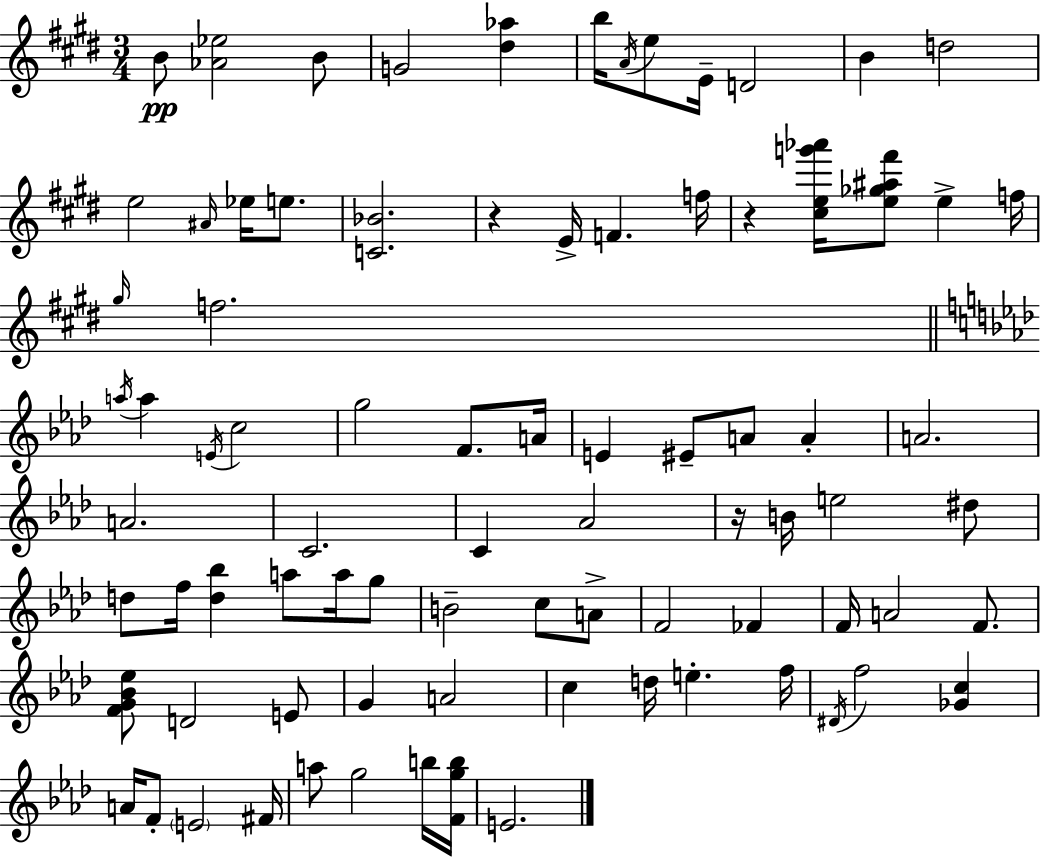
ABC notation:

X:1
T:
M:3/4
L:1/8
K:E
!pp!B [_A_e]4 B | =G4 [d_a]2 | b/2 {/A/2} e !tenuto!E/2 =D4 | B2 =d4 |
e4 {^A/2} _e/2 =e3/2 | [=C_B]6 | z2 !accent!E/2 =F3 =f/2 | z2 [ce=g'_a']/2 [e_g^af'] !accent!e2 =f/2 |
{g/2} =f6 ||
K:Ab
{/=a/2} =a2 {/=E/2} c4 | g4 F3/2 =A/2 | =E2 !tenuto!^E =A .=A2 | =A6 |
=A6 | C6 | C2 A4 | z/2 =B/2 =e4 ^d |
=d f/2 [=db]2 =a =a/2 g | !tenuto!=B4 c !accent!=A | F4 _F2 | F/2 =A4 F3/2 |
[FGBe] =D4 =E | G2 =A4 | c2 =d/2 .=e3 f/2 | {/^D/2} f4 [_Gc]2 |
=A/2 .F =E4 ^F/2 | =a g4 =b/2 [Fg=b]/2 | =E6 |]